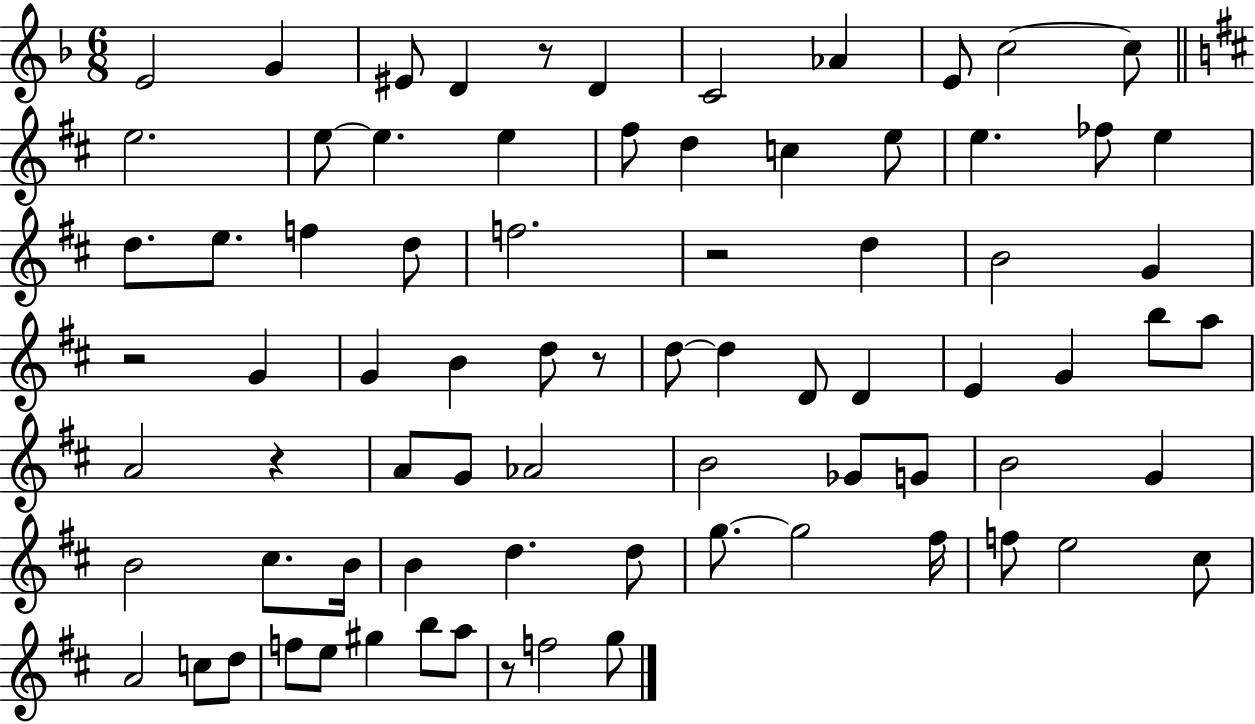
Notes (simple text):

E4/h G4/q E#4/e D4/q R/e D4/q C4/h Ab4/q E4/e C5/h C5/e E5/h. E5/e E5/q. E5/q F#5/e D5/q C5/q E5/e E5/q. Fb5/e E5/q D5/e. E5/e. F5/q D5/e F5/h. R/h D5/q B4/h G4/q R/h G4/q G4/q B4/q D5/e R/e D5/e D5/q D4/e D4/q E4/q G4/q B5/e A5/e A4/h R/q A4/e G4/e Ab4/h B4/h Gb4/e G4/e B4/h G4/q B4/h C#5/e. B4/s B4/q D5/q. D5/e G5/e. G5/h F#5/s F5/e E5/h C#5/e A4/h C5/e D5/e F5/e E5/e G#5/q B5/e A5/e R/e F5/h G5/e